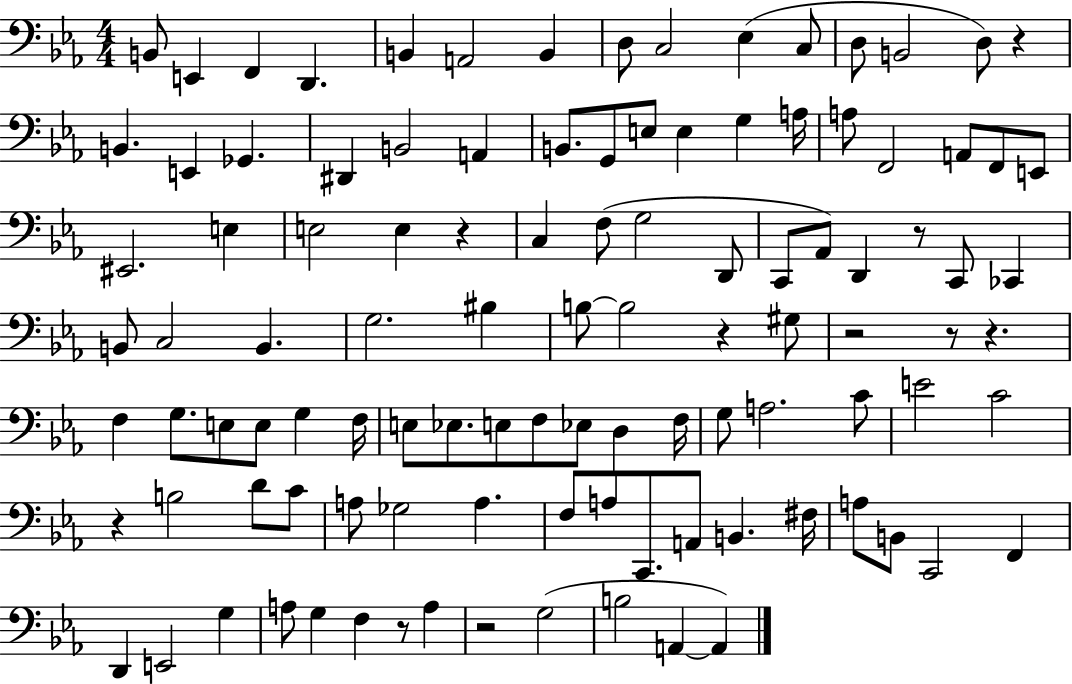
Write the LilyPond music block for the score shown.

{
  \clef bass
  \numericTimeSignature
  \time 4/4
  \key ees \major
  b,8 e,4 f,4 d,4. | b,4 a,2 b,4 | d8 c2 ees4( c8 | d8 b,2 d8) r4 | \break b,4. e,4 ges,4. | dis,4 b,2 a,4 | b,8. g,8 e8 e4 g4 a16 | a8 f,2 a,8 f,8 e,8 | \break eis,2. e4 | e2 e4 r4 | c4 f8( g2 d,8 | c,8 aes,8) d,4 r8 c,8 ces,4 | \break b,8 c2 b,4. | g2. bis4 | b8~ b2 r4 gis8 | r2 r8 r4. | \break f4 g8. e8 e8 g4 f16 | e8 ees8. e8 f8 ees8 d4 f16 | g8 a2. c'8 | e'2 c'2 | \break r4 b2 d'8 c'8 | a8 ges2 a4. | f8 a8 c,8. a,8 b,4. fis16 | a8 b,8 c,2 f,4 | \break d,4 e,2 g4 | a8 g4 f4 r8 a4 | r2 g2( | b2 a,4~ a,4) | \break \bar "|."
}